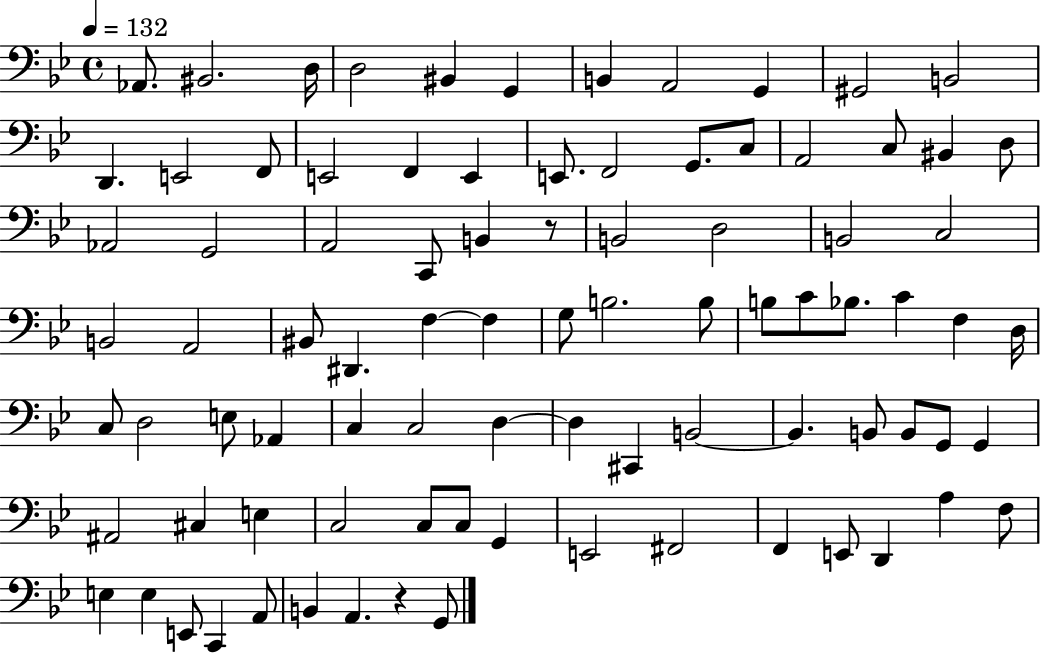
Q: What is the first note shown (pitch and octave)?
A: Ab2